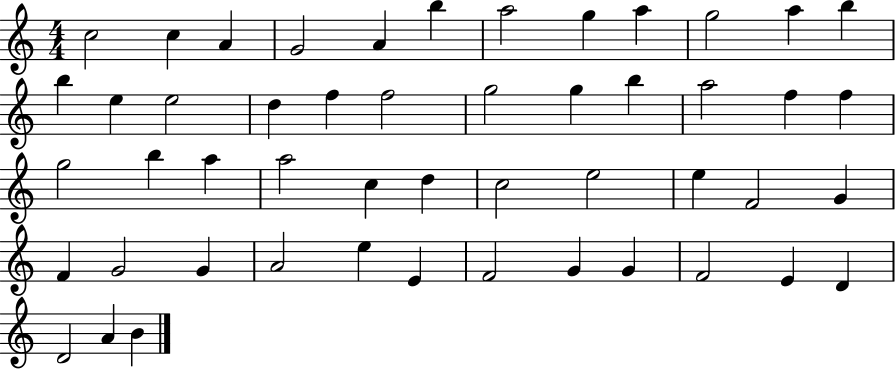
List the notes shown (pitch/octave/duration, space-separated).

C5/h C5/q A4/q G4/h A4/q B5/q A5/h G5/q A5/q G5/h A5/q B5/q B5/q E5/q E5/h D5/q F5/q F5/h G5/h G5/q B5/q A5/h F5/q F5/q G5/h B5/q A5/q A5/h C5/q D5/q C5/h E5/h E5/q F4/h G4/q F4/q G4/h G4/q A4/h E5/q E4/q F4/h G4/q G4/q F4/h E4/q D4/q D4/h A4/q B4/q